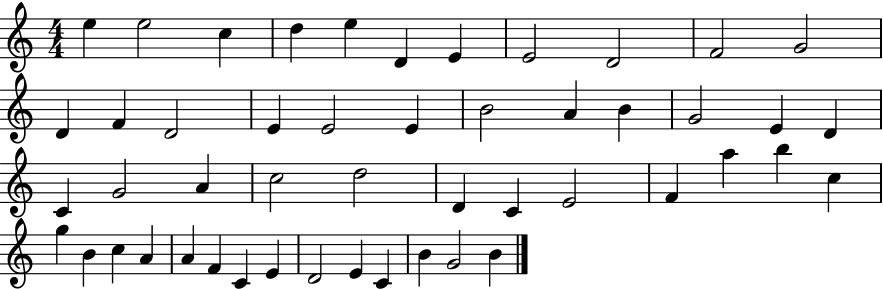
{
  \clef treble
  \numericTimeSignature
  \time 4/4
  \key c \major
  e''4 e''2 c''4 | d''4 e''4 d'4 e'4 | e'2 d'2 | f'2 g'2 | \break d'4 f'4 d'2 | e'4 e'2 e'4 | b'2 a'4 b'4 | g'2 e'4 d'4 | \break c'4 g'2 a'4 | c''2 d''2 | d'4 c'4 e'2 | f'4 a''4 b''4 c''4 | \break g''4 b'4 c''4 a'4 | a'4 f'4 c'4 e'4 | d'2 e'4 c'4 | b'4 g'2 b'4 | \break \bar "|."
}